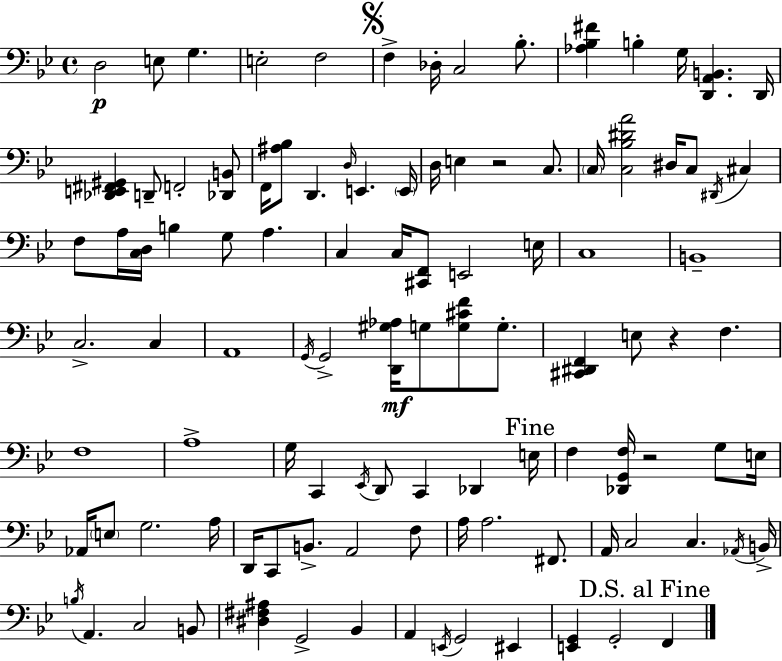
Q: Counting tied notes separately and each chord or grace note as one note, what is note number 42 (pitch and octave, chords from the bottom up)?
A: [C#2,F2]